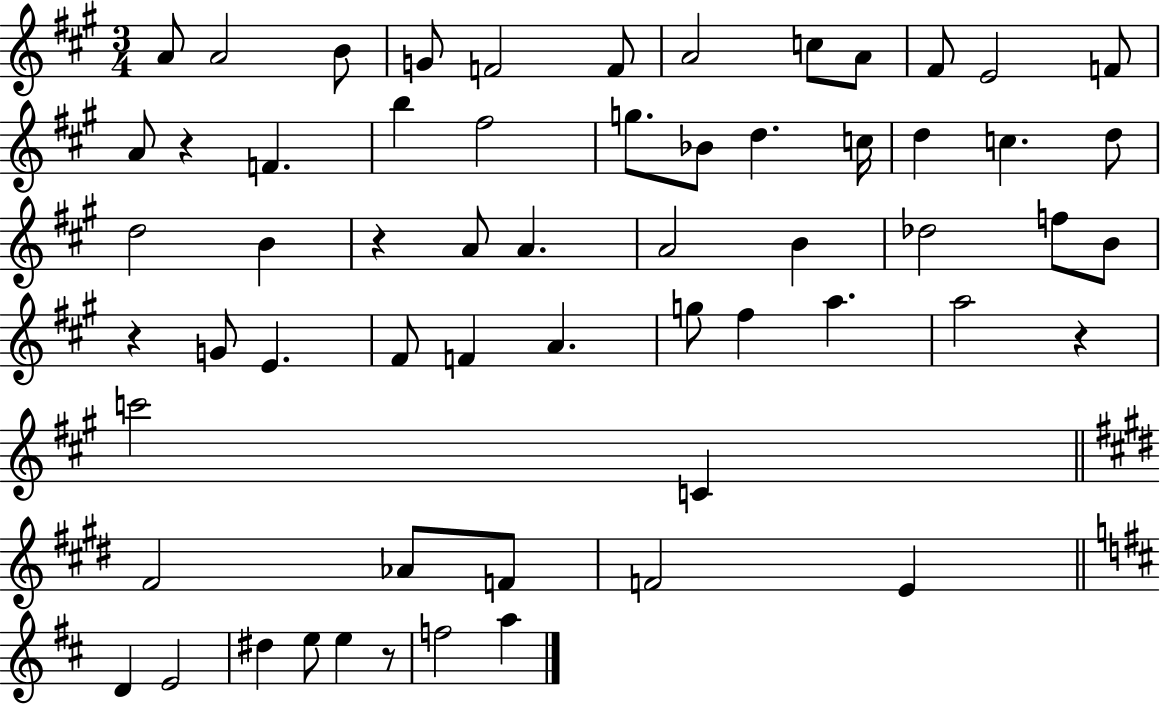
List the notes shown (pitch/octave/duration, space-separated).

A4/e A4/h B4/e G4/e F4/h F4/e A4/h C5/e A4/e F#4/e E4/h F4/e A4/e R/q F4/q. B5/q F#5/h G5/e. Bb4/e D5/q. C5/s D5/q C5/q. D5/e D5/h B4/q R/q A4/e A4/q. A4/h B4/q Db5/h F5/e B4/e R/q G4/e E4/q. F#4/e F4/q A4/q. G5/e F#5/q A5/q. A5/h R/q C6/h C4/q F#4/h Ab4/e F4/e F4/h E4/q D4/q E4/h D#5/q E5/e E5/q R/e F5/h A5/q